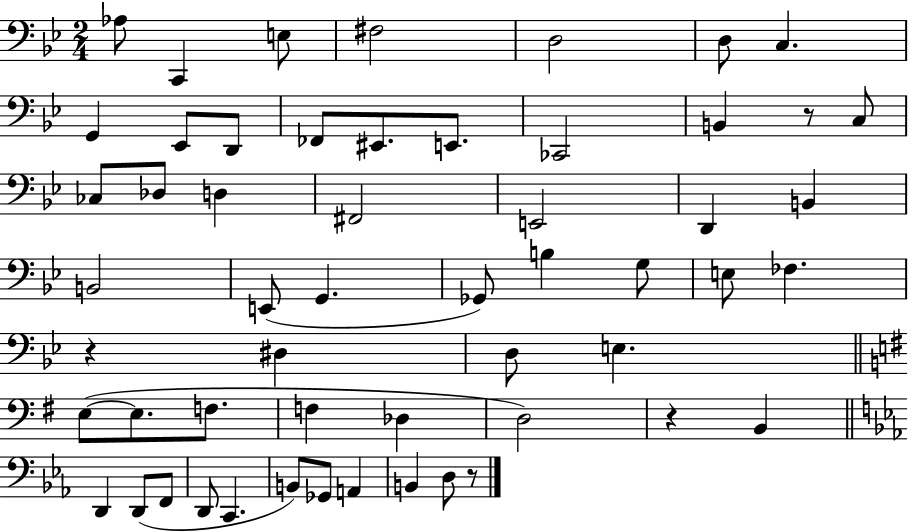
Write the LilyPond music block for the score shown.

{
  \clef bass
  \numericTimeSignature
  \time 2/4
  \key bes \major
  aes8 c,4 e8 | fis2 | d2 | d8 c4. | \break g,4 ees,8 d,8 | fes,8 eis,8. e,8. | ces,2 | b,4 r8 c8 | \break ces8 des8 d4 | fis,2 | e,2 | d,4 b,4 | \break b,2 | e,8( g,4. | ges,8) b4 g8 | e8 fes4. | \break r4 dis4 | d8 e4. | \bar "||" \break \key g \major e8~( e8. f8. | f4 des4 | d2) | r4 b,4 | \break \bar "||" \break \key ees \major d,4 d,8( f,8 | d,8 c,4. | b,8) ges,8 a,4 | b,4 d8 r8 | \break \bar "|."
}